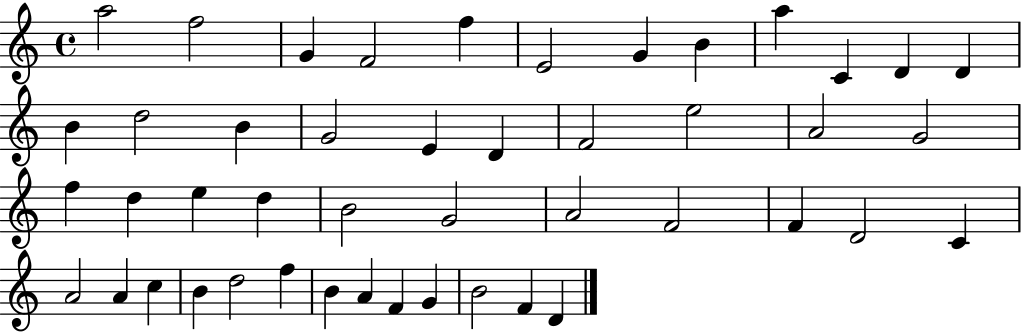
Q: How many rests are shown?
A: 0